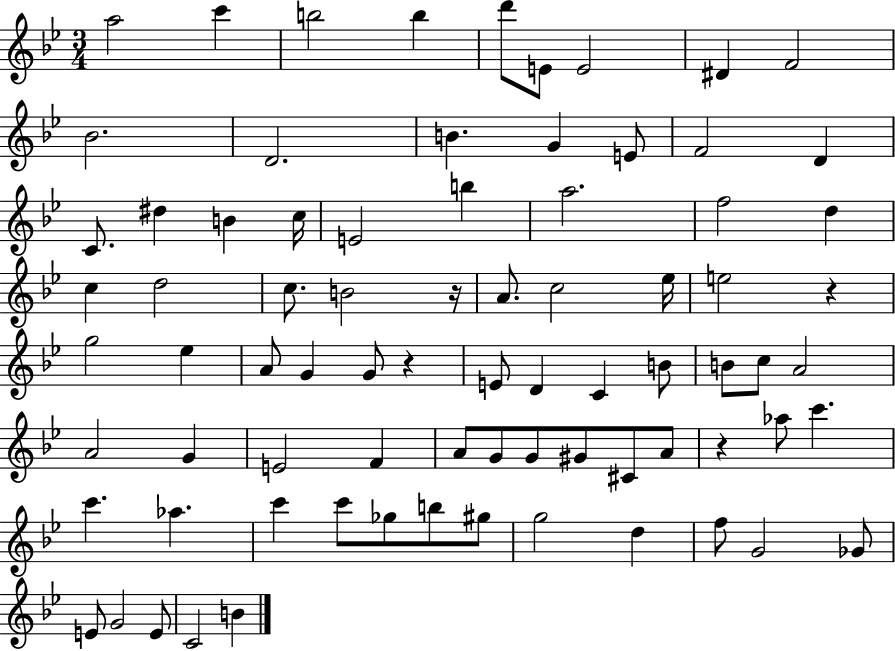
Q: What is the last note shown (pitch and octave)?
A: B4